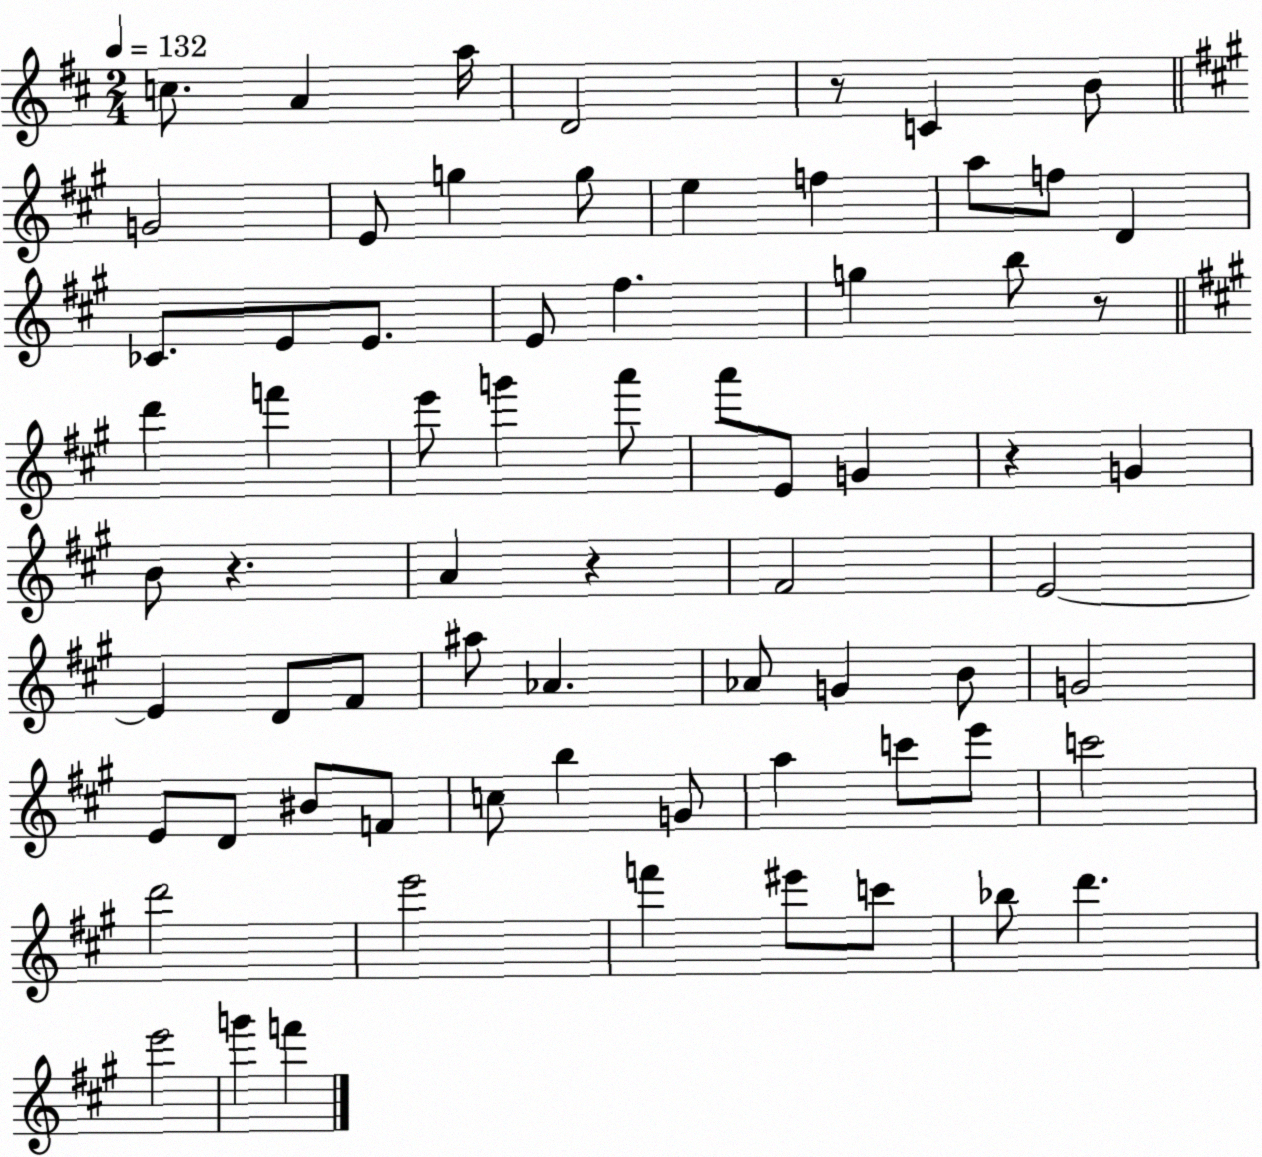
X:1
T:
M:2/4
L:1/8
Q:1/4=132
K:D
=c3/2 A2 a/2 | D4 | z =C2 B ||
K:A
=G4 | E =g2 =g | e2 =f2 | a =f D2 |
_C3/2 E E3/2 | E f3 | =g2 b z ||
K:A
d'2 =f'2 | e' =g'2 a' | a' E =G2 | z2 =G2 |
B z3 | A2 z2 | F4 | E4- |
E2 D F | ^a _A3 | _A =G2 B | =G4 |
E D ^B =F | =c b2 =G | a2 =c' e' | =c'4 |
d'4 | e'4 | =f'2 ^e' =c' | _b d'3 |
e'4 | =g'2 =f'2 |]